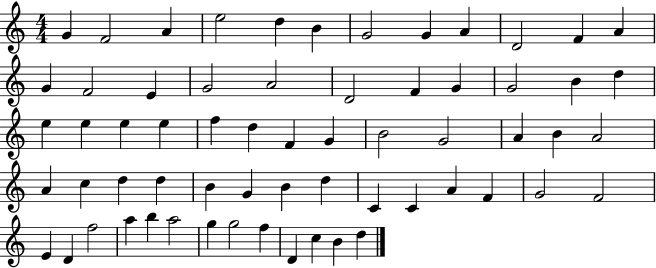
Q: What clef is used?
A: treble